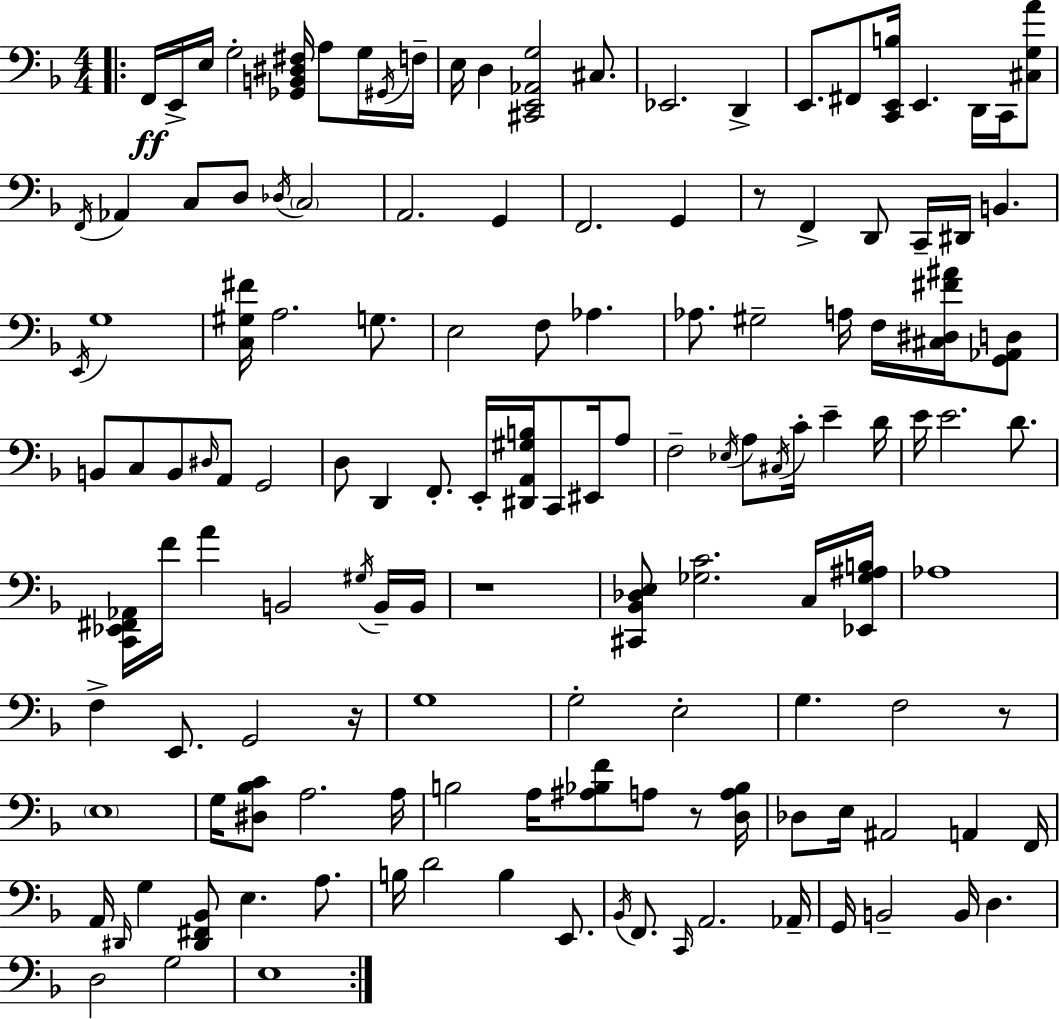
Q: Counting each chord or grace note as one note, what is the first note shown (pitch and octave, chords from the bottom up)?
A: F2